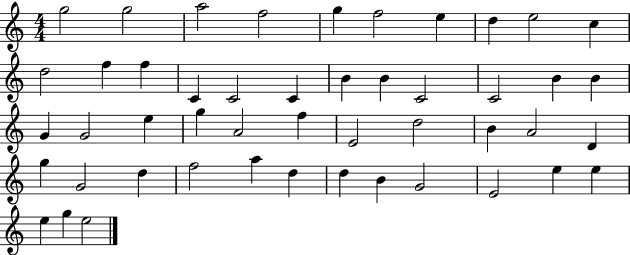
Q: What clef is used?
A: treble